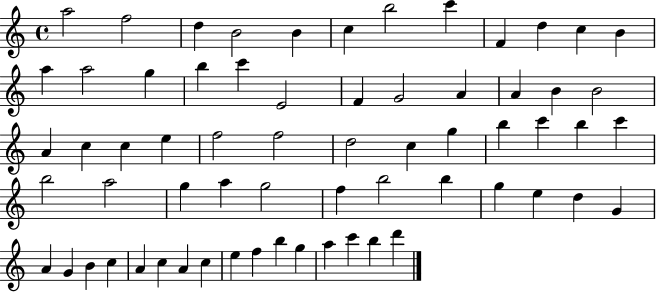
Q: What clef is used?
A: treble